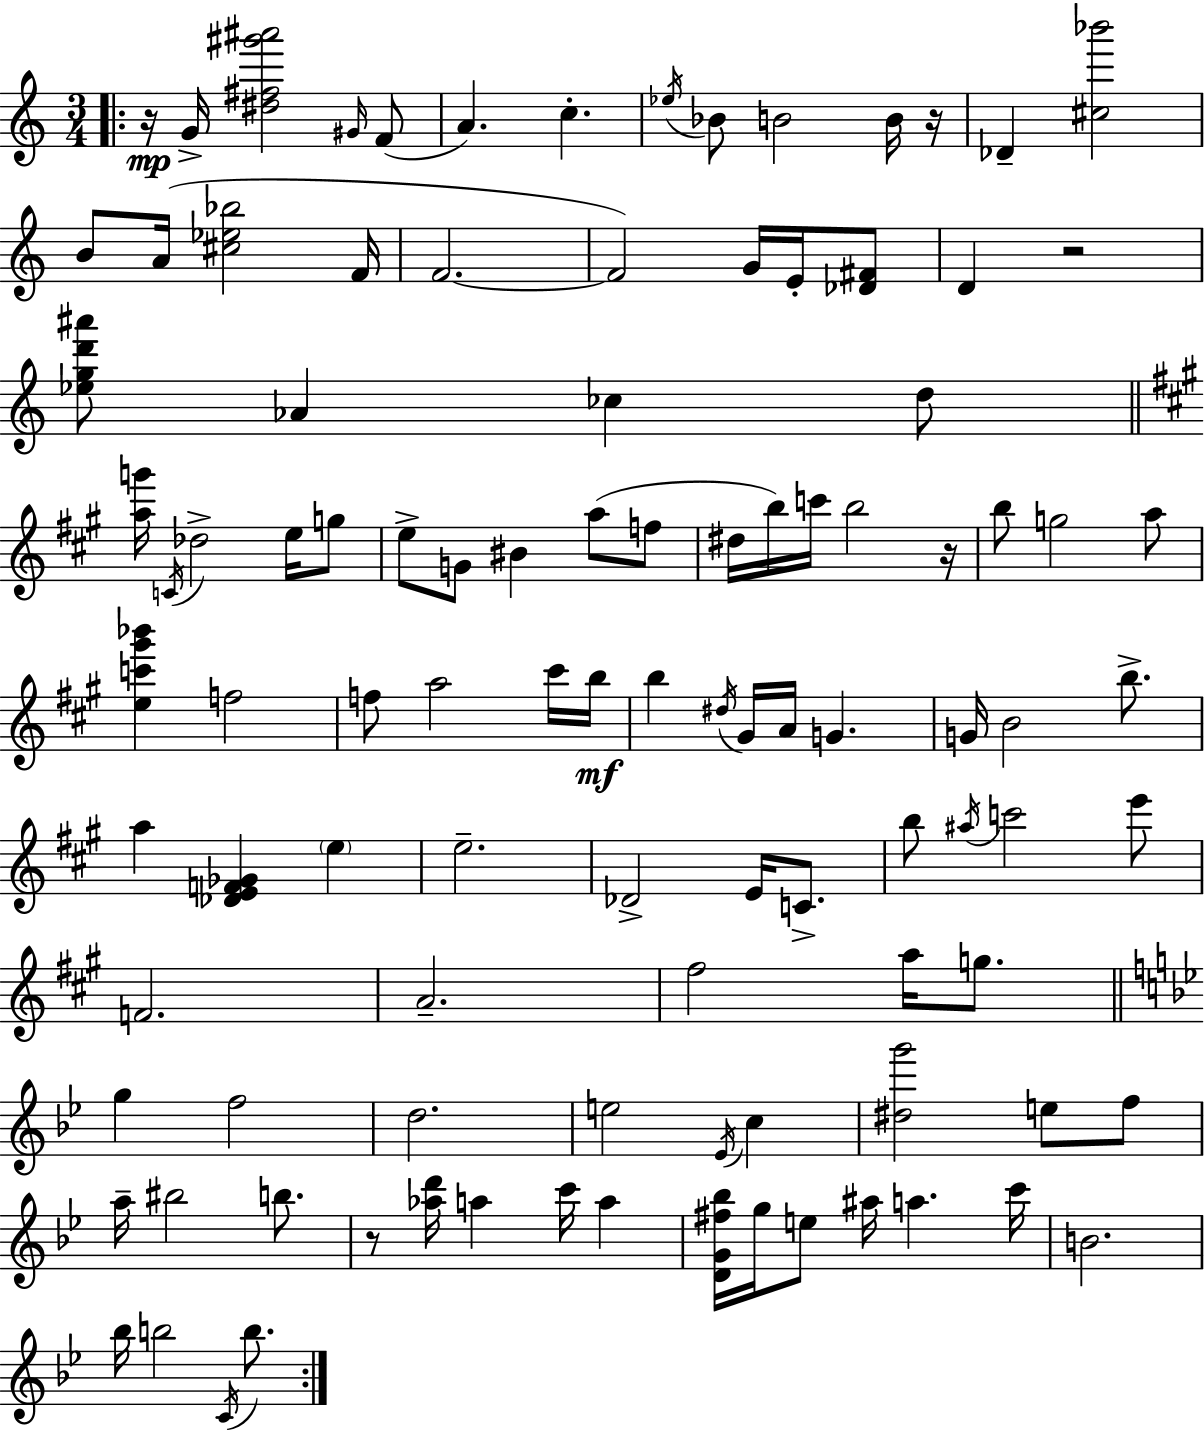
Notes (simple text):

R/s G4/s [D#5,F#5,G#6,A#6]/h {G#4/s} F4/e A4/q. C5/q. {Eb5/s} Bb4/e B4/h B4/s R/s Db4/q [C#5,Bb6]/h B4/e A4/s [C#5,Eb5,Bb5]/h F4/s F4/h. F4/h G4/s E4/s [Db4,F#4]/e D4/q R/h [Eb5,G5,D6,A#6]/e Ab4/q Cb5/q D5/e [A5,G6]/s {C4/s} Db5/h E5/s G5/e E5/e G4/e B#4/q A5/e F5/e D#5/s B5/s C6/s B5/h R/s B5/e G5/h A5/e [E5,C6,G#6,Bb6]/q F5/h F5/e A5/h C#6/s B5/s B5/q {D#5/s} G#4/s A4/s G4/q. G4/s B4/h B5/e. A5/q [Db4,E4,F4,Gb4]/q E5/q E5/h. Db4/h E4/s C4/e. B5/e {A#5/s} C6/h E6/e F4/h. A4/h. F#5/h A5/s G5/e. G5/q F5/h D5/h. E5/h {Eb4/s} C5/q [D#5,G6]/h E5/e F5/e A5/s B#5/h B5/e. R/e [Ab5,D6]/s A5/q C6/s A5/q [D4,G4,F#5,Bb5]/s G5/s E5/e A#5/s A5/q. C6/s B4/h. Bb5/s B5/h {C4/s} B5/e.